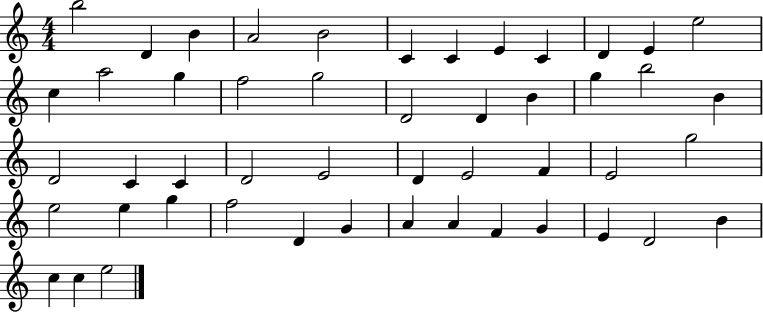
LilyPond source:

{
  \clef treble
  \numericTimeSignature
  \time 4/4
  \key c \major
  b''2 d'4 b'4 | a'2 b'2 | c'4 c'4 e'4 c'4 | d'4 e'4 e''2 | \break c''4 a''2 g''4 | f''2 g''2 | d'2 d'4 b'4 | g''4 b''2 b'4 | \break d'2 c'4 c'4 | d'2 e'2 | d'4 e'2 f'4 | e'2 g''2 | \break e''2 e''4 g''4 | f''2 d'4 g'4 | a'4 a'4 f'4 g'4 | e'4 d'2 b'4 | \break c''4 c''4 e''2 | \bar "|."
}